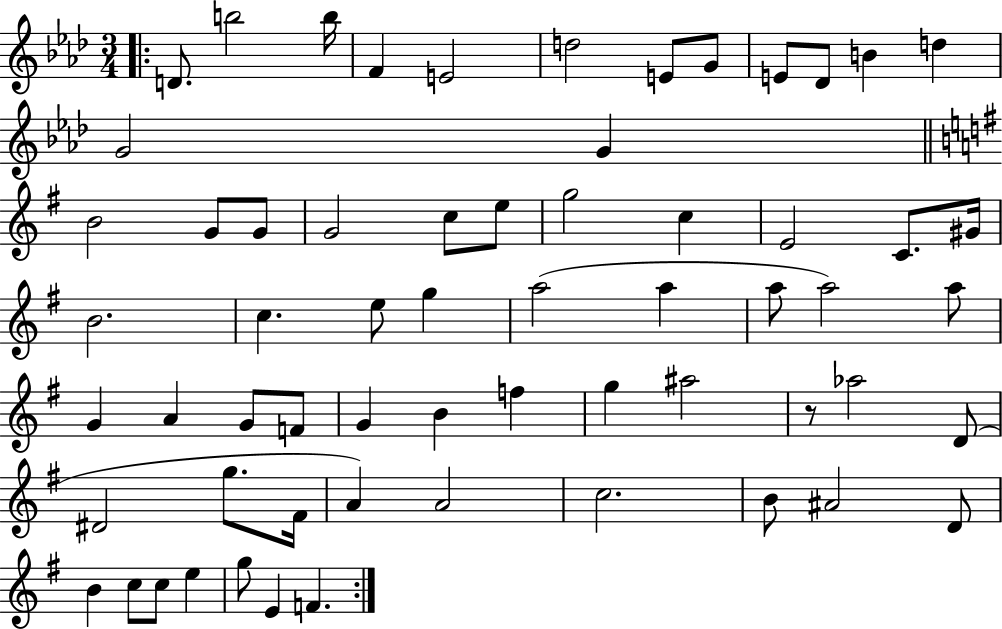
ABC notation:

X:1
T:
M:3/4
L:1/8
K:Ab
|: =D3/2 =b4 =b/2 | F2 =E4 | =d4 =E G | =E D =B2 =d2 |
G4 G2 ||
K:G
B4 G G | G4 c e | g4 c2 | E4 C3/2 ^G/2 |
B6 | c3 e g2 | (a4 a2 | a a4) a |
G2 A2 G =F | G2 B2 =f2 | g2 ^a4 | z _a4 (D |
^D4 g3/2 F/2 | A2) A4 | c6 | B ^A4 D |
B2 c c e2 | g E2 =F3 :|